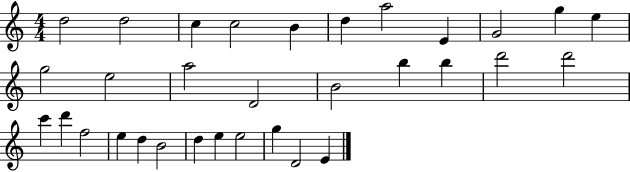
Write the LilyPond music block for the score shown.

{
  \clef treble
  \numericTimeSignature
  \time 4/4
  \key c \major
  d''2 d''2 | c''4 c''2 b'4 | d''4 a''2 e'4 | g'2 g''4 e''4 | \break g''2 e''2 | a''2 d'2 | b'2 b''4 b''4 | d'''2 d'''2 | \break c'''4 d'''4 f''2 | e''4 d''4 b'2 | d''4 e''4 e''2 | g''4 d'2 e'4 | \break \bar "|."
}